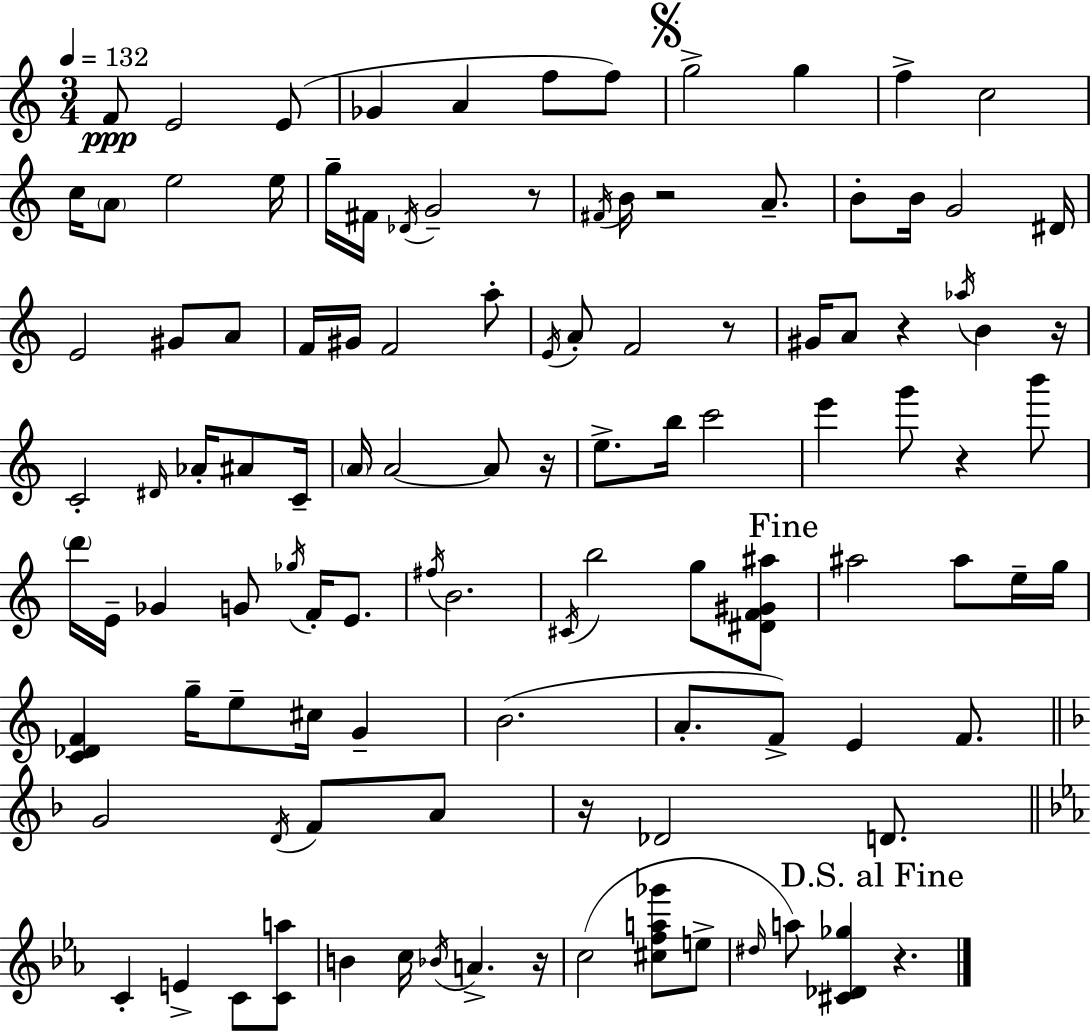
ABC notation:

X:1
T:
M:3/4
L:1/8
Q:1/4=132
K:Am
!ppp!F E4 (E | _G2 A2 f f) !segno!| !accent!g4 g2 | !accent!f2 c4 |
c/2 A e4 e/2 | !tenuto!g/2 ^F/2 {/_D/2} !tenuto!G4 z | {/^F/2} B/2 z4 !tenuto!A3/2 | .B B/2 G4 ^D/2 |
E4 ^G A | F/2 ^G/2 F4 .a | {/E/2} .A F4 z | ^G/2 A z2 {/_a/2} B2 z/2 |
.C4 {^D/2} ._A/2 ^A !tenuto!C/2 | A/2 A4- A z/2 | !accent!e3/2 b/2 c'4 | e'2 g' z2 b' |
d'/2 !tenuto!E/2 _G2 =G {/_g/2} .F/2 E3/2 | {/^f/2} B6 | {/^C/2} b4 g [^DF^G^a] "^Fine"| ^a4 ^a !tenuto!e/2 g/2 |
[C_DF]2 !tenuto!g/2 !tenuto!e ^c/2 !tenuto!G2 | (B6 | .A3/2 !accent!F) E2 F3/2 ||
K:F
G4 {/D/2} F A | z/2 _D4 =D3/2 ||
K:Eb
.C2 !accent!=E2 C [C=a] | =B2 c/2 {/_B/2} !accent!=A3 z/2 | (c4 [^cf=a_g'] !accent!=e | {^d/2} =a) [^C_D_g]2 z3 "^D.S. al Fine"|]